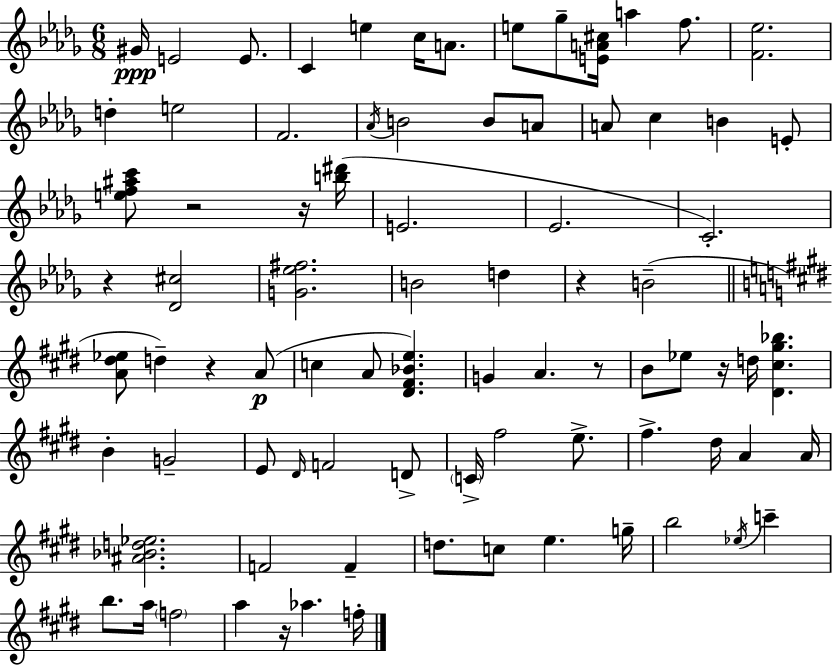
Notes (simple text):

G#4/s E4/h E4/e. C4/q E5/q C5/s A4/e. E5/e Gb5/e [E4,A4,C#5]/s A5/q F5/e. [F4,Eb5]/h. D5/q E5/h F4/h. {Ab4/s} B4/h B4/e A4/e A4/e C5/q B4/q E4/e [E5,F5,A#5,C6]/e R/h R/s [B5,D#6]/s E4/h. Eb4/h. C4/h. R/q [Db4,C#5]/h [G4,Eb5,F#5]/h. B4/h D5/q R/q B4/h [A4,D#5,Eb5]/e D5/q R/q A4/e C5/q A4/e [D#4,F#4,Bb4,E5]/q. G4/q A4/q. R/e B4/e Eb5/e R/s D5/s [D#4,C#5,G#5,Bb5]/q. B4/q G4/h E4/e {D#4/s} F4/h D4/e C4/s F#5/h E5/e. F#5/q. D#5/s A4/q A4/s [A#4,Bb4,D5,Eb5]/h. F4/h F4/q D5/e. C5/e E5/q. G5/s B5/h {Eb5/s} C6/q B5/e. A5/s F5/h A5/q R/s Ab5/q. F5/s